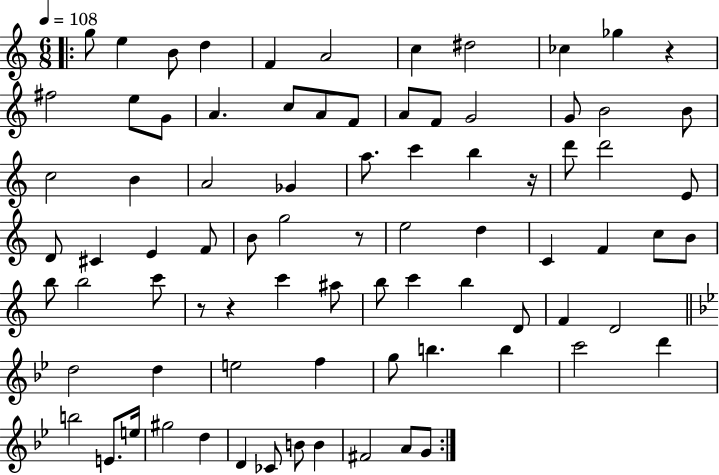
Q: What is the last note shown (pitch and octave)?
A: G4